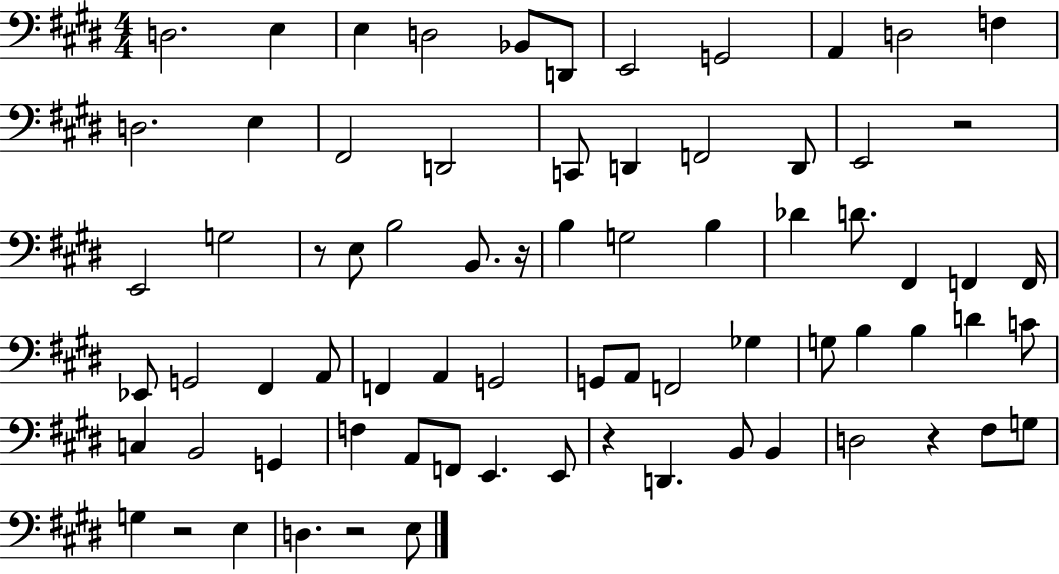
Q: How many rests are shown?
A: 7